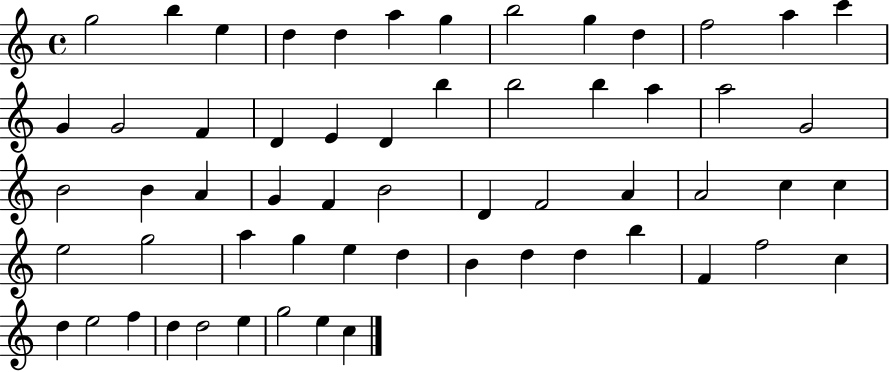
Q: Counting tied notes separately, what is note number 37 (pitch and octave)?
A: C5